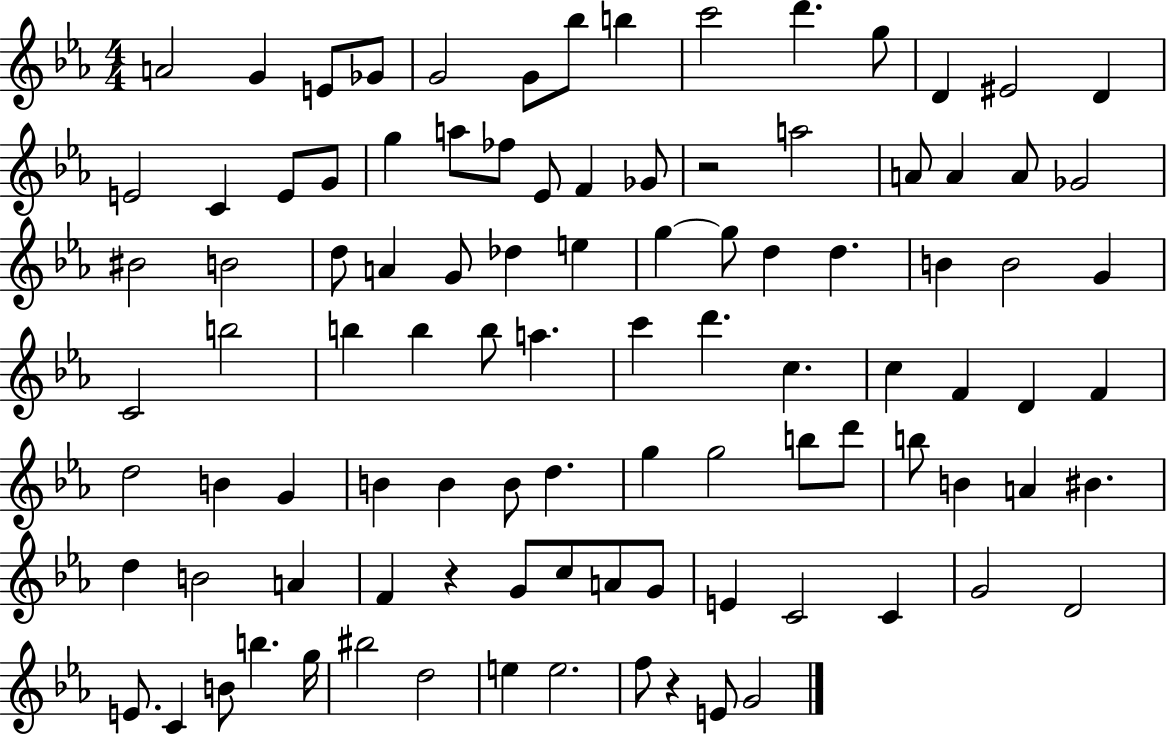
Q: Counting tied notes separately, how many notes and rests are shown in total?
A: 99